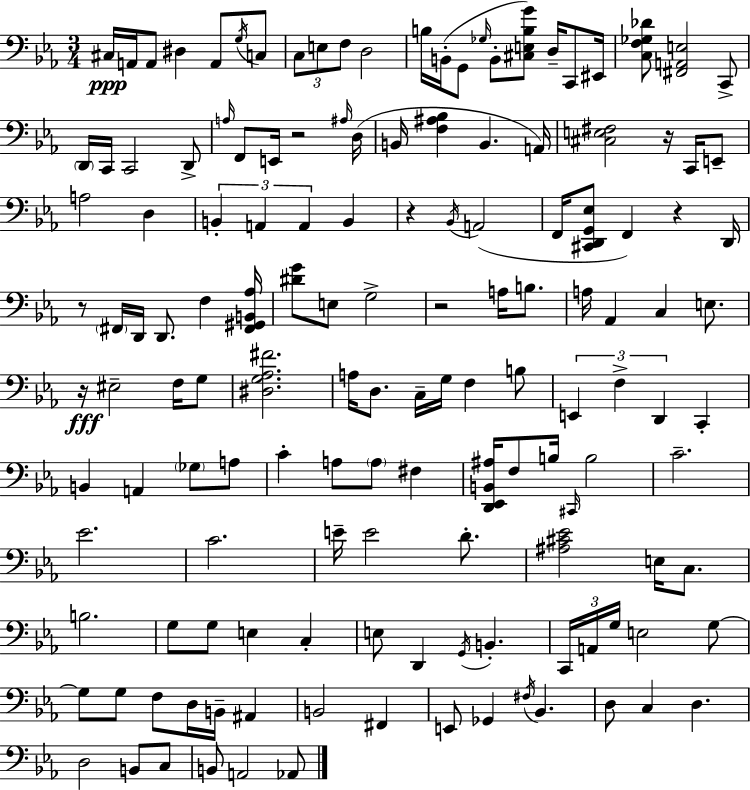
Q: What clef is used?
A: bass